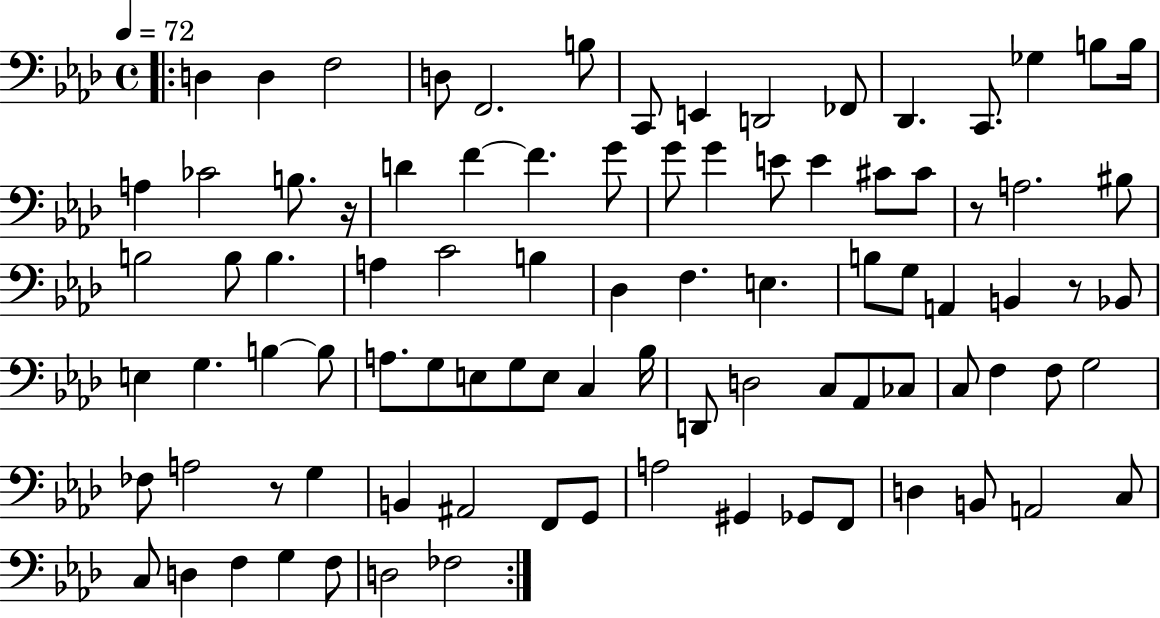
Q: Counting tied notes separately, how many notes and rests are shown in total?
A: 90